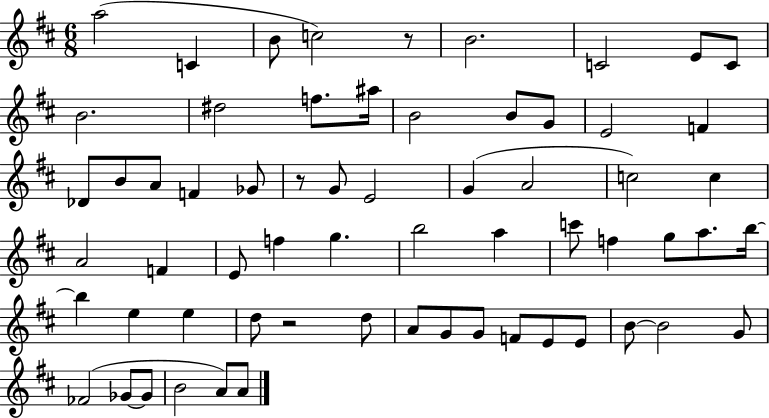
A5/h C4/q B4/e C5/h R/e B4/h. C4/h E4/e C4/e B4/h. D#5/h F5/e. A#5/s B4/h B4/e G4/e E4/h F4/q Db4/e B4/e A4/e F4/q Gb4/e R/e G4/e E4/h G4/q A4/h C5/h C5/q A4/h F4/q E4/e F5/q G5/q. B5/h A5/q C6/e F5/q G5/e A5/e. B5/s B5/q E5/q E5/q D5/e R/h D5/e A4/e G4/e G4/e F4/e E4/e E4/e B4/e B4/h G4/e Fb4/h Gb4/e Gb4/e B4/h A4/e A4/e